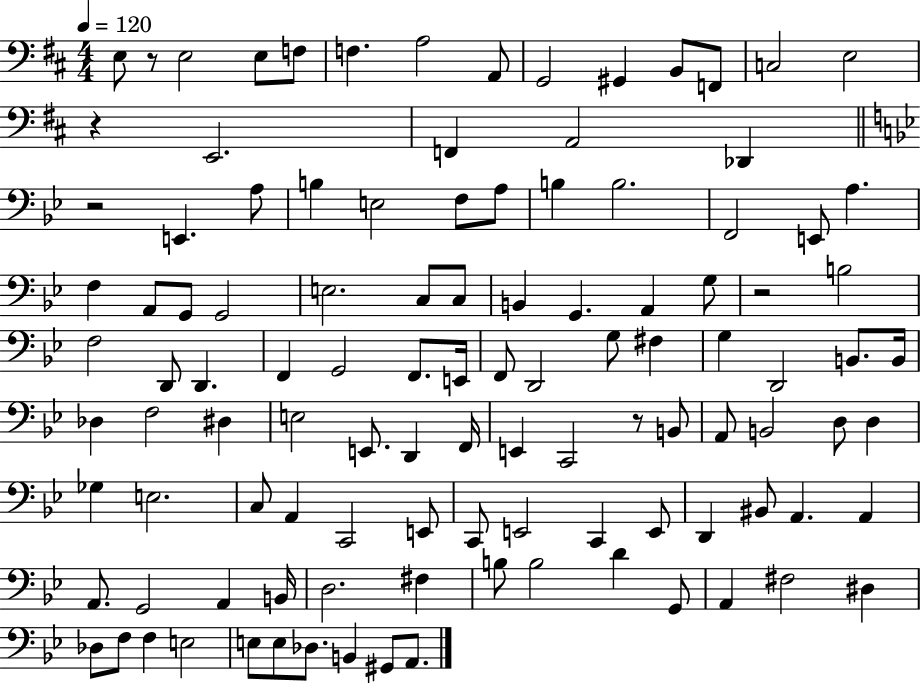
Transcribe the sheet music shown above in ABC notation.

X:1
T:
M:4/4
L:1/8
Q:1/4=120
K:D clef=bass
E, z E,4 E, =F, | =F,3 A,4 A,, | G,,4 ^G,,2 B,, =F,, | =C,4 E,4 |
z2 E,,6 | =F,,2 A,,4 _D,,2 ||
K:Gm clef=bass
z4 =E,,3 A, | =B,2 =E,4 F, A, | =B,2 =B,6 | F,,4 =E,, A,3 |
F,2 A,, G,, G,,4 | =E,6 C, C, | =B,,2 G,,3 A,,2 G, | z4 =B,4 |
F,4 D,, D,,3 | F,,2 G,,4 F,,3/2 =E,,/2 | F,, D,,4 G, ^F,2 | G,2 D,,4 =B,,3/2 =B,,/2 |
_D,2 F,4 ^D,2 | =E,4 =E,,3/2 D,,2 F,,/2 | =E,,2 C,,4 z =B,, | A,, =B,,4 D, D,2 |
_G,2 =E,6 | C, A,,2 C,,4 =E,, | C,, =E,,4 C,,2 =E,, | D,,2 ^B,, A,,3 A,,2 |
A,,3/2 G,,4 A,,2 =B,,/2 | D,6 ^F,2 | =B, =B,4 D2 G,, | A,,2 ^F,4 ^D,2 |
_D, F, F,2 =E,4 | =E, =E, _D,3/2 =B,,2 ^G,, A,,3/2 |]